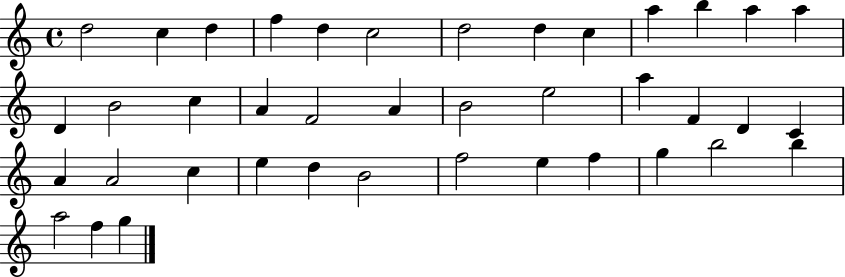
D5/h C5/q D5/q F5/q D5/q C5/h D5/h D5/q C5/q A5/q B5/q A5/q A5/q D4/q B4/h C5/q A4/q F4/h A4/q B4/h E5/h A5/q F4/q D4/q C4/q A4/q A4/h C5/q E5/q D5/q B4/h F5/h E5/q F5/q G5/q B5/h B5/q A5/h F5/q G5/q